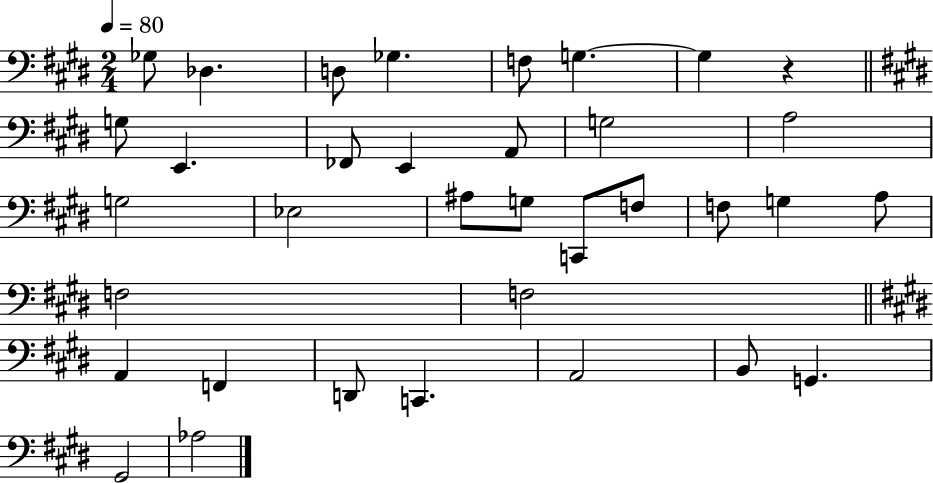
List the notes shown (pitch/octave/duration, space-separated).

Gb3/e Db3/q. D3/e Gb3/q. F3/e G3/q. G3/q R/q G3/e E2/q. Fb2/e E2/q A2/e G3/h A3/h G3/h Eb3/h A#3/e G3/e C2/e F3/e F3/e G3/q A3/e F3/h F3/h A2/q F2/q D2/e C2/q. A2/h B2/e G2/q. G#2/h Ab3/h